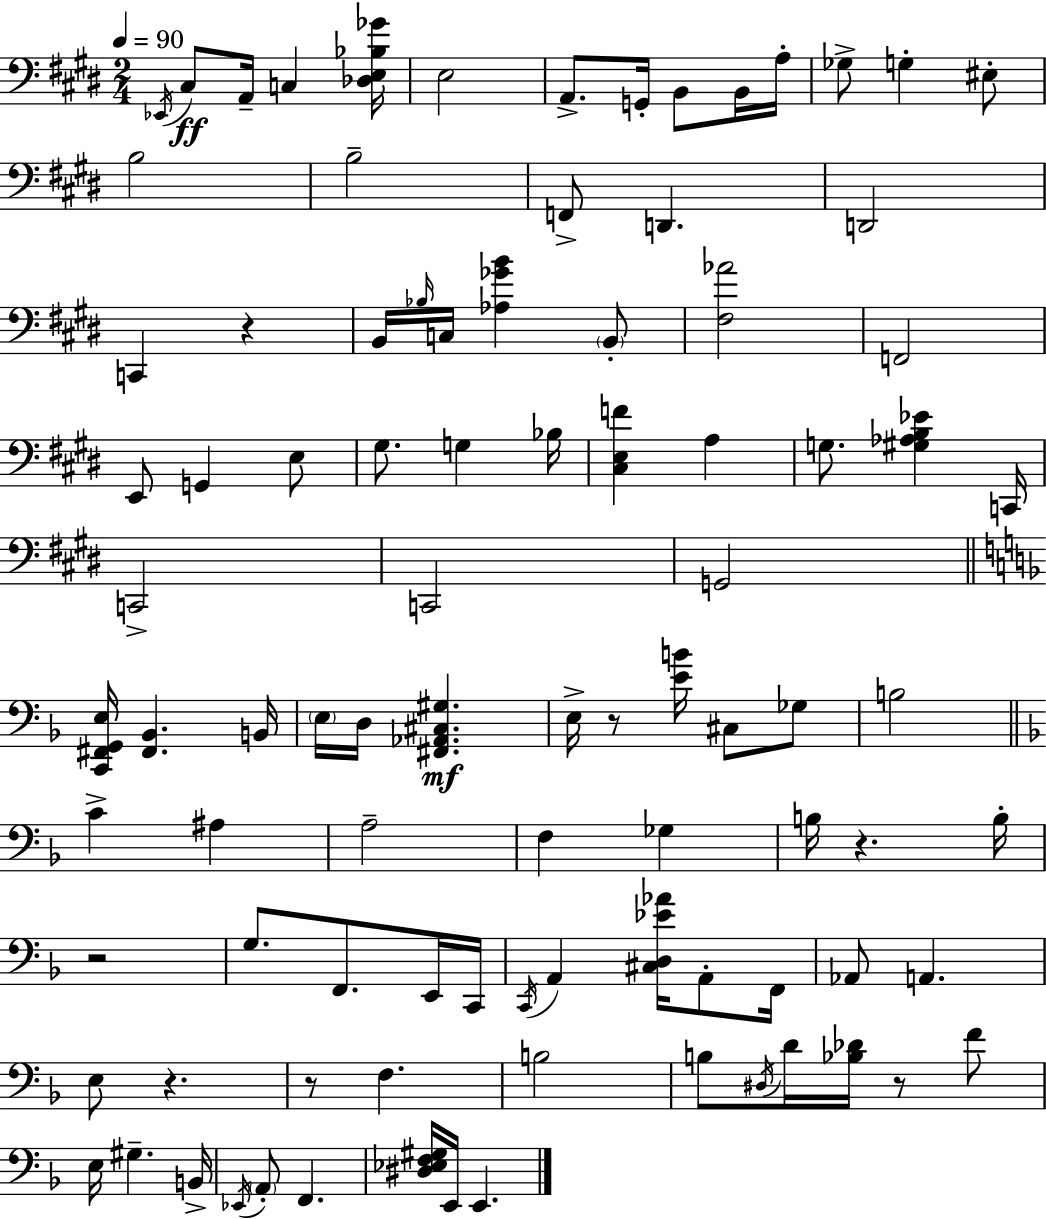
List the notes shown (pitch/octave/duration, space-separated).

{Eb2/s} C#3/e A2/s C3/q [Db3,E3,Bb3,Gb4]/s E3/h A2/e. G2/s B2/e B2/s A3/s Gb3/e G3/q E#3/e B3/h B3/h F2/e D2/q. D2/h C2/q R/q B2/s {Bb3/s} C3/s [Ab3,Gb4,B4]/q B2/e [F#3,Ab4]/h F2/h E2/e G2/q E3/e G#3/e. G3/q Bb3/s [C#3,E3,F4]/q A3/q G3/e. [G#3,Ab3,B3,Eb4]/q C2/s C2/h C2/h G2/h [C2,F#2,G2,E3]/s [F#2,Bb2]/q. B2/s E3/s D3/s [F#2,Ab2,C#3,G#3]/q. E3/s R/e [E4,B4]/s C#3/e Gb3/e B3/h C4/q A#3/q A3/h F3/q Gb3/q B3/s R/q. B3/s R/h G3/e. F2/e. E2/s C2/s {C2/s} A2/q [C#3,D3,Eb4,Ab4]/s A2/e F2/s Ab2/e A2/q. E3/e R/q. R/e F3/q. B3/h B3/e {D#3/s} D4/s [Bb3,Db4]/s R/e F4/e E3/s G#3/q. B2/s {Eb2/s} A2/e F2/q. [D#3,Eb3,F3,G#3]/s E2/s E2/q.